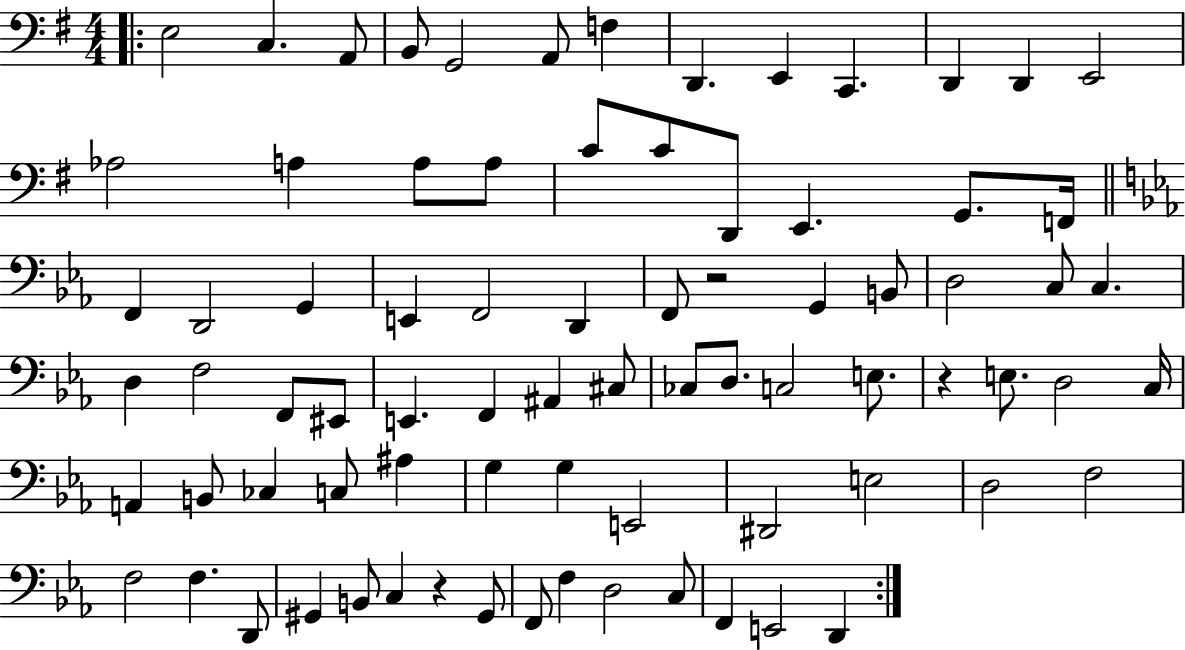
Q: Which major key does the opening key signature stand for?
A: G major